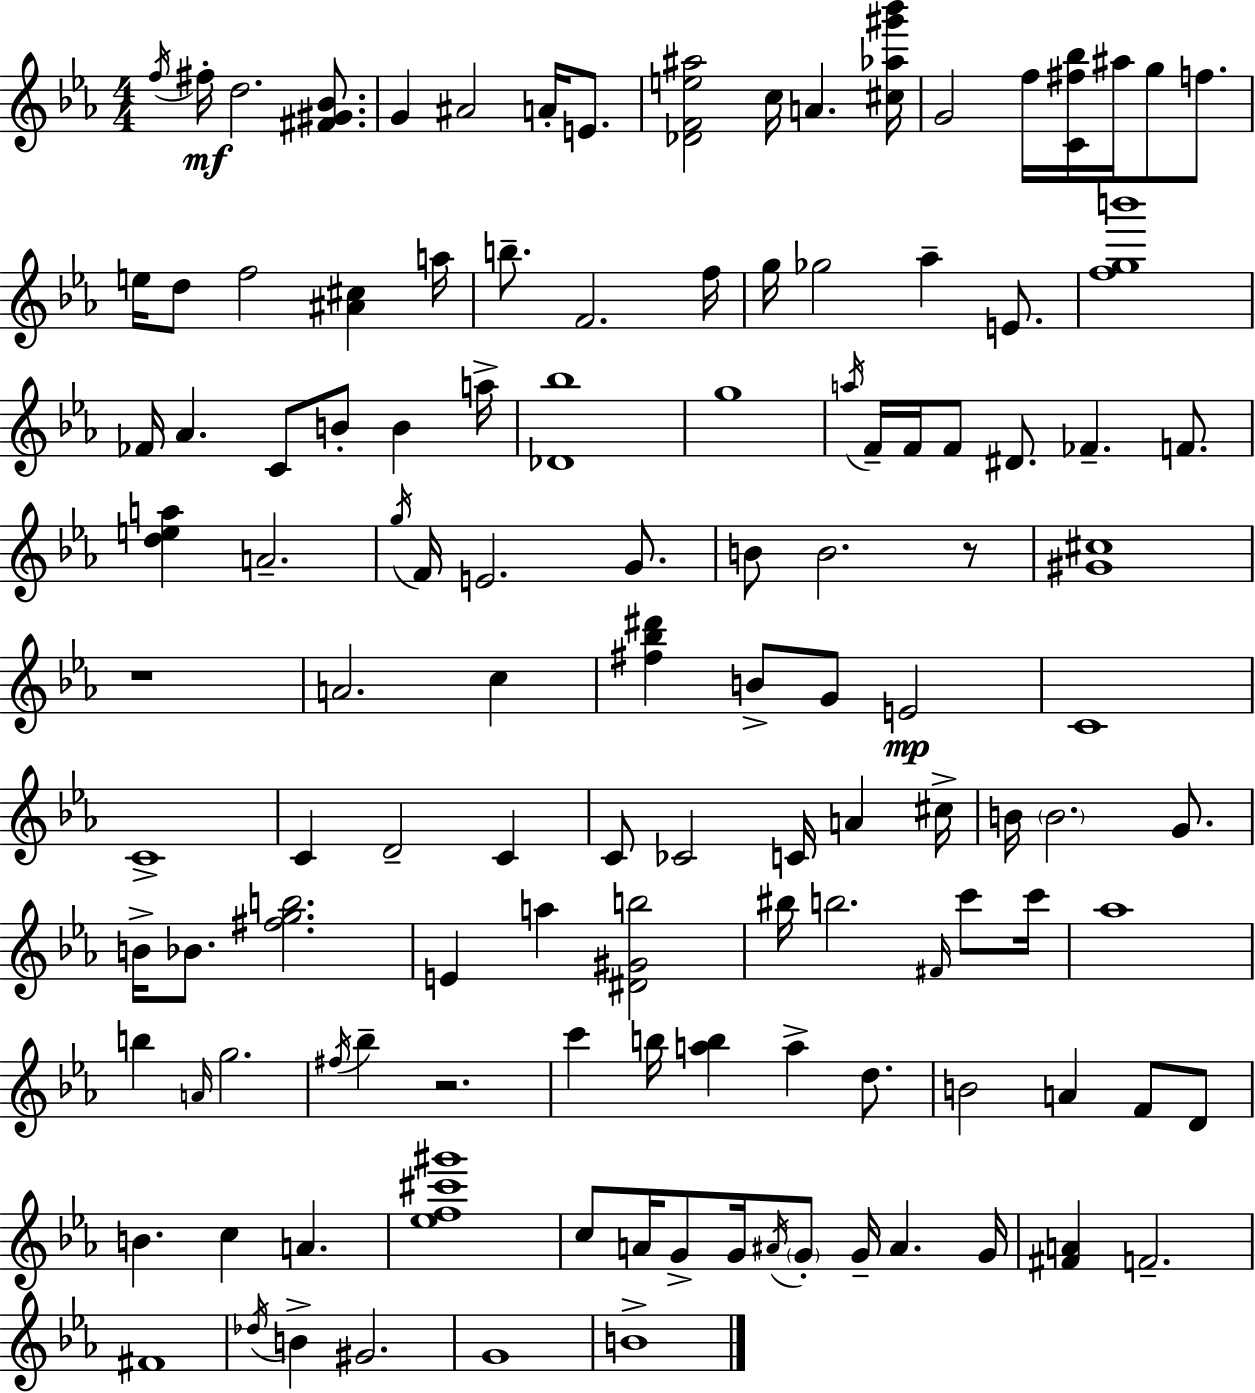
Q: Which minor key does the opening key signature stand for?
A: C minor